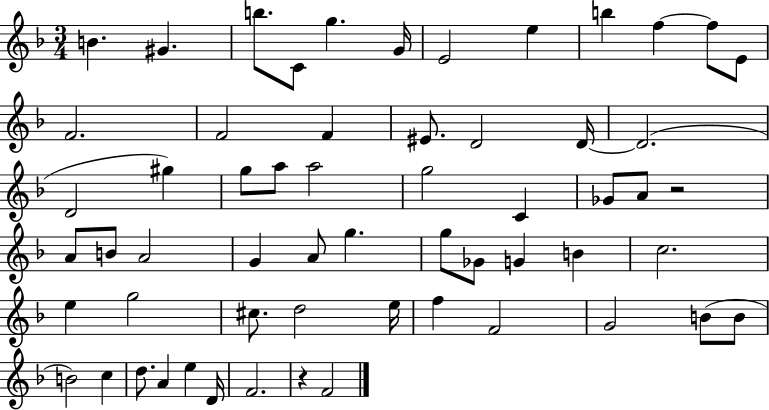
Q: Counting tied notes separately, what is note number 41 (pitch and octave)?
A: G5